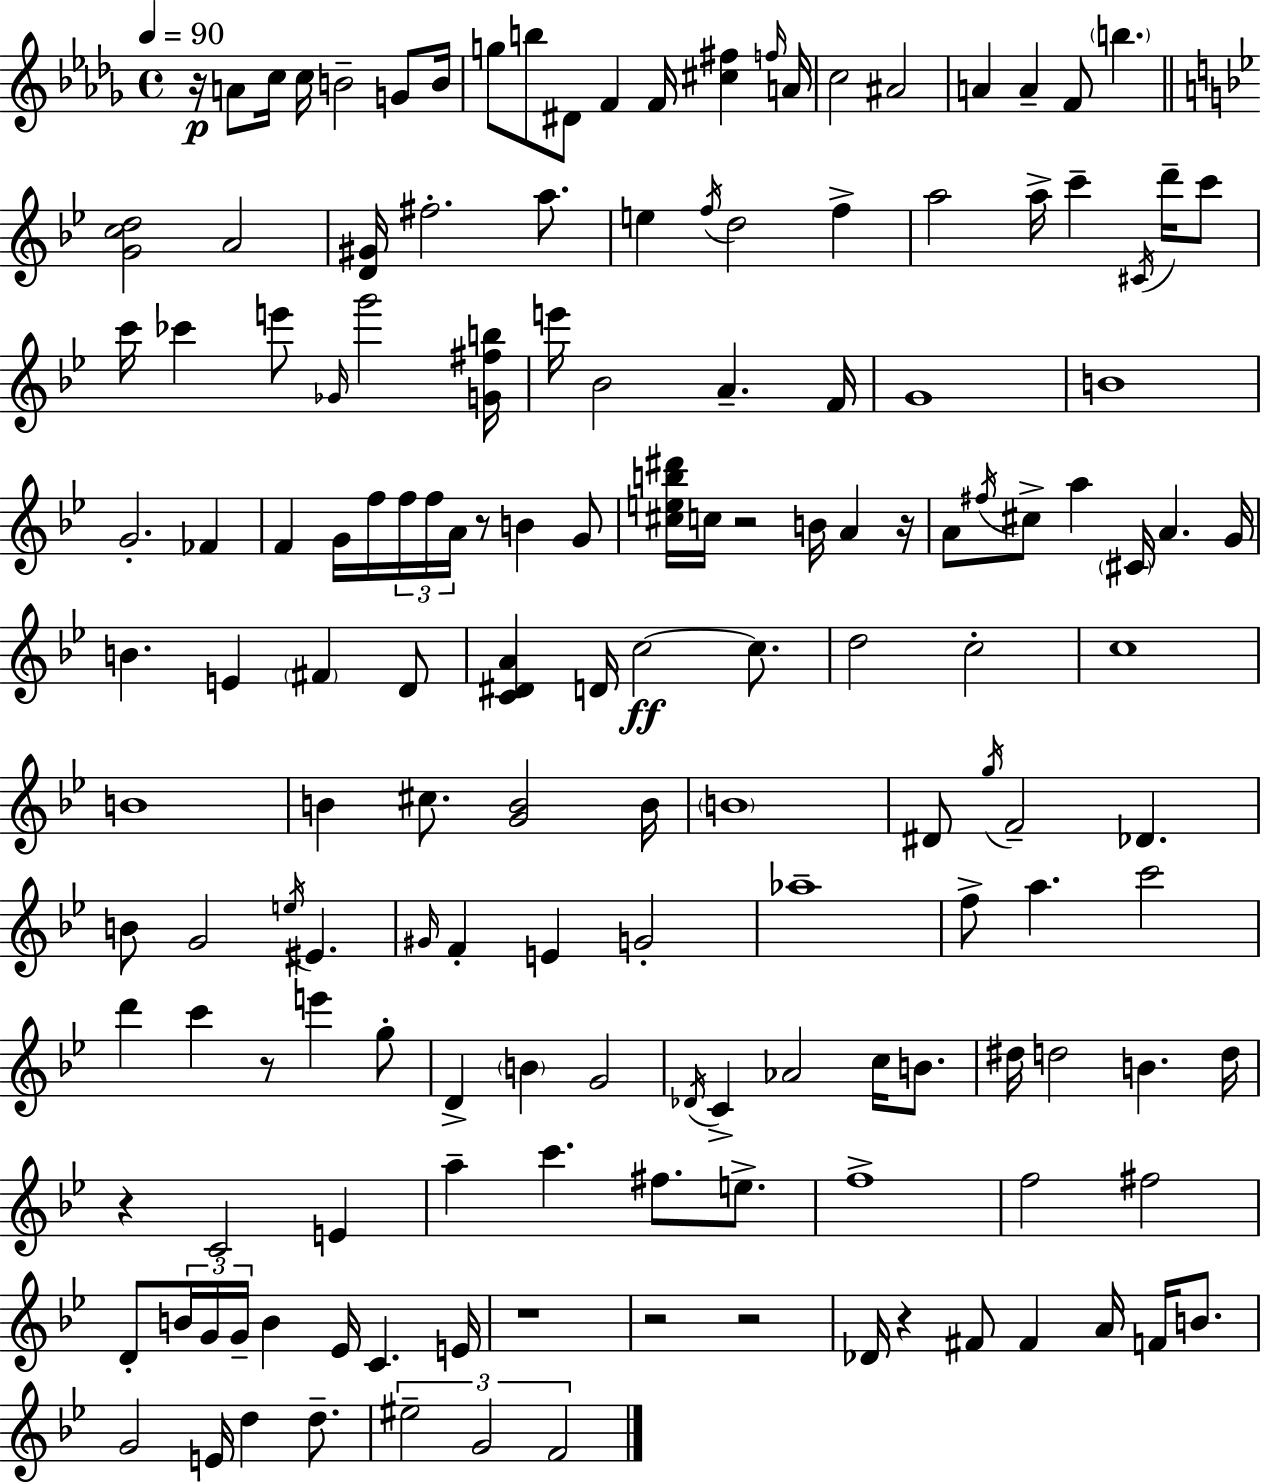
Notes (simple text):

R/s A4/e C5/s C5/s B4/h G4/e B4/s G5/e B5/e D#4/e F4/q F4/s [C#5,F#5]/q {F5/s} A4/s C5/h A#4/h A4/q A4/q F4/e B5/q. [G4,C5,D5]/h A4/h [D4,G#4]/s F#5/h. A5/e. E5/q {F5/s} D5/h F5/q A5/h A5/s C6/q {C#4/s} D6/s C6/e C6/s Cb6/q E6/e {Gb4/s} G6/h [G4,F#5,B5]/s E6/s Bb4/h A4/q. F4/s G4/w B4/w G4/h. Fb4/q F4/q G4/s F5/s 3(F5/s F5/s A4/s) R/e B4/q G4/e [C#5,E5,B5,D#6]/s C5/s R/h B4/s A4/q R/s A4/e {F#5/s} C#5/e A5/q C#4/s A4/q. G4/s B4/q. E4/q F#4/q D4/e [C4,D#4,A4]/q D4/s C5/h C5/e. D5/h C5/h C5/w B4/w B4/q C#5/e. [G4,B4]/h B4/s B4/w D#4/e {G5/s} F4/h Db4/q. B4/e G4/h {E5/s} E#4/q. {G#4/s} F4/q E4/q G4/h Ab5/w F5/e A5/q. C6/h D6/q C6/q R/e E6/q G5/e D4/q B4/q G4/h {Db4/s} C4/q Ab4/h C5/s B4/e. D#5/s D5/h B4/q. D5/s R/q C4/h E4/q A5/q C6/q. F#5/e. E5/e. F5/w F5/h F#5/h D4/e 3(B4/s G4/s G4/s) B4/q Eb4/s C4/q. E4/s R/w R/h R/h Db4/s R/q F#4/e F#4/q A4/s F4/s B4/e. G4/h E4/s D5/q D5/e. 3(E#5/h G4/h F4/h)